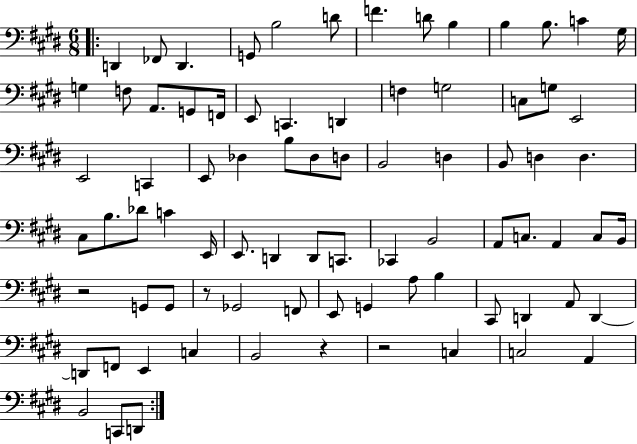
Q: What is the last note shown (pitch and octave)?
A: D2